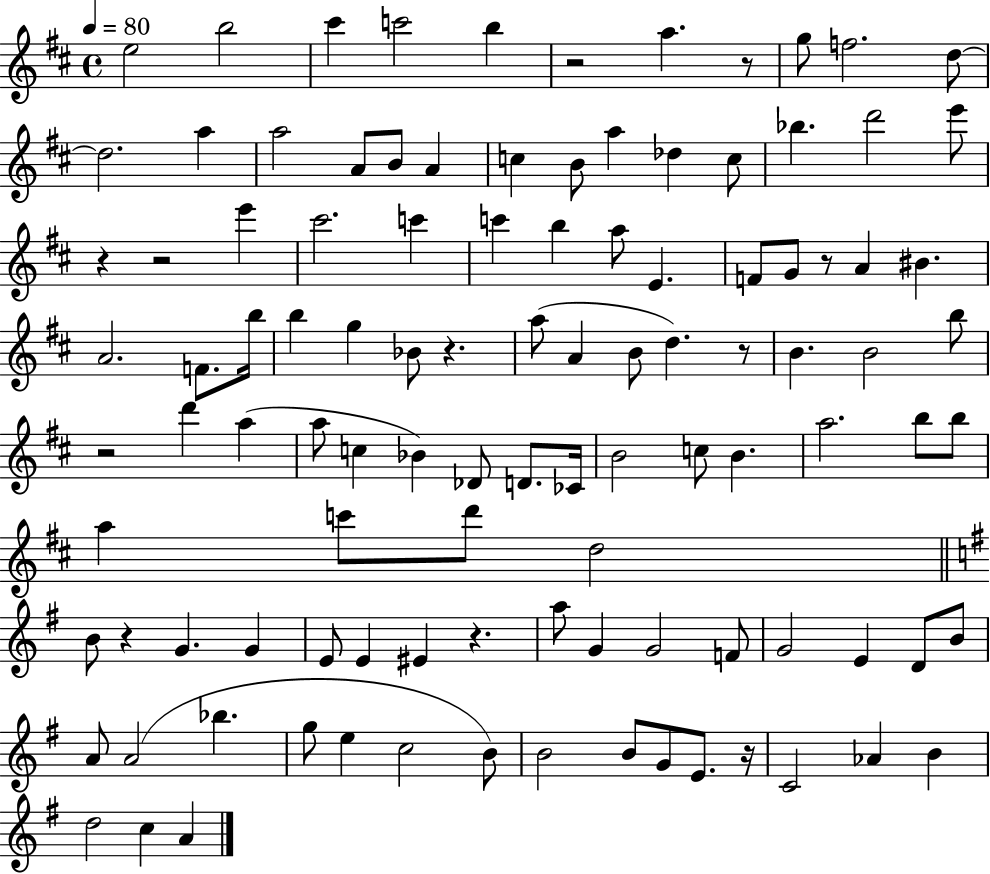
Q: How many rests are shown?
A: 11